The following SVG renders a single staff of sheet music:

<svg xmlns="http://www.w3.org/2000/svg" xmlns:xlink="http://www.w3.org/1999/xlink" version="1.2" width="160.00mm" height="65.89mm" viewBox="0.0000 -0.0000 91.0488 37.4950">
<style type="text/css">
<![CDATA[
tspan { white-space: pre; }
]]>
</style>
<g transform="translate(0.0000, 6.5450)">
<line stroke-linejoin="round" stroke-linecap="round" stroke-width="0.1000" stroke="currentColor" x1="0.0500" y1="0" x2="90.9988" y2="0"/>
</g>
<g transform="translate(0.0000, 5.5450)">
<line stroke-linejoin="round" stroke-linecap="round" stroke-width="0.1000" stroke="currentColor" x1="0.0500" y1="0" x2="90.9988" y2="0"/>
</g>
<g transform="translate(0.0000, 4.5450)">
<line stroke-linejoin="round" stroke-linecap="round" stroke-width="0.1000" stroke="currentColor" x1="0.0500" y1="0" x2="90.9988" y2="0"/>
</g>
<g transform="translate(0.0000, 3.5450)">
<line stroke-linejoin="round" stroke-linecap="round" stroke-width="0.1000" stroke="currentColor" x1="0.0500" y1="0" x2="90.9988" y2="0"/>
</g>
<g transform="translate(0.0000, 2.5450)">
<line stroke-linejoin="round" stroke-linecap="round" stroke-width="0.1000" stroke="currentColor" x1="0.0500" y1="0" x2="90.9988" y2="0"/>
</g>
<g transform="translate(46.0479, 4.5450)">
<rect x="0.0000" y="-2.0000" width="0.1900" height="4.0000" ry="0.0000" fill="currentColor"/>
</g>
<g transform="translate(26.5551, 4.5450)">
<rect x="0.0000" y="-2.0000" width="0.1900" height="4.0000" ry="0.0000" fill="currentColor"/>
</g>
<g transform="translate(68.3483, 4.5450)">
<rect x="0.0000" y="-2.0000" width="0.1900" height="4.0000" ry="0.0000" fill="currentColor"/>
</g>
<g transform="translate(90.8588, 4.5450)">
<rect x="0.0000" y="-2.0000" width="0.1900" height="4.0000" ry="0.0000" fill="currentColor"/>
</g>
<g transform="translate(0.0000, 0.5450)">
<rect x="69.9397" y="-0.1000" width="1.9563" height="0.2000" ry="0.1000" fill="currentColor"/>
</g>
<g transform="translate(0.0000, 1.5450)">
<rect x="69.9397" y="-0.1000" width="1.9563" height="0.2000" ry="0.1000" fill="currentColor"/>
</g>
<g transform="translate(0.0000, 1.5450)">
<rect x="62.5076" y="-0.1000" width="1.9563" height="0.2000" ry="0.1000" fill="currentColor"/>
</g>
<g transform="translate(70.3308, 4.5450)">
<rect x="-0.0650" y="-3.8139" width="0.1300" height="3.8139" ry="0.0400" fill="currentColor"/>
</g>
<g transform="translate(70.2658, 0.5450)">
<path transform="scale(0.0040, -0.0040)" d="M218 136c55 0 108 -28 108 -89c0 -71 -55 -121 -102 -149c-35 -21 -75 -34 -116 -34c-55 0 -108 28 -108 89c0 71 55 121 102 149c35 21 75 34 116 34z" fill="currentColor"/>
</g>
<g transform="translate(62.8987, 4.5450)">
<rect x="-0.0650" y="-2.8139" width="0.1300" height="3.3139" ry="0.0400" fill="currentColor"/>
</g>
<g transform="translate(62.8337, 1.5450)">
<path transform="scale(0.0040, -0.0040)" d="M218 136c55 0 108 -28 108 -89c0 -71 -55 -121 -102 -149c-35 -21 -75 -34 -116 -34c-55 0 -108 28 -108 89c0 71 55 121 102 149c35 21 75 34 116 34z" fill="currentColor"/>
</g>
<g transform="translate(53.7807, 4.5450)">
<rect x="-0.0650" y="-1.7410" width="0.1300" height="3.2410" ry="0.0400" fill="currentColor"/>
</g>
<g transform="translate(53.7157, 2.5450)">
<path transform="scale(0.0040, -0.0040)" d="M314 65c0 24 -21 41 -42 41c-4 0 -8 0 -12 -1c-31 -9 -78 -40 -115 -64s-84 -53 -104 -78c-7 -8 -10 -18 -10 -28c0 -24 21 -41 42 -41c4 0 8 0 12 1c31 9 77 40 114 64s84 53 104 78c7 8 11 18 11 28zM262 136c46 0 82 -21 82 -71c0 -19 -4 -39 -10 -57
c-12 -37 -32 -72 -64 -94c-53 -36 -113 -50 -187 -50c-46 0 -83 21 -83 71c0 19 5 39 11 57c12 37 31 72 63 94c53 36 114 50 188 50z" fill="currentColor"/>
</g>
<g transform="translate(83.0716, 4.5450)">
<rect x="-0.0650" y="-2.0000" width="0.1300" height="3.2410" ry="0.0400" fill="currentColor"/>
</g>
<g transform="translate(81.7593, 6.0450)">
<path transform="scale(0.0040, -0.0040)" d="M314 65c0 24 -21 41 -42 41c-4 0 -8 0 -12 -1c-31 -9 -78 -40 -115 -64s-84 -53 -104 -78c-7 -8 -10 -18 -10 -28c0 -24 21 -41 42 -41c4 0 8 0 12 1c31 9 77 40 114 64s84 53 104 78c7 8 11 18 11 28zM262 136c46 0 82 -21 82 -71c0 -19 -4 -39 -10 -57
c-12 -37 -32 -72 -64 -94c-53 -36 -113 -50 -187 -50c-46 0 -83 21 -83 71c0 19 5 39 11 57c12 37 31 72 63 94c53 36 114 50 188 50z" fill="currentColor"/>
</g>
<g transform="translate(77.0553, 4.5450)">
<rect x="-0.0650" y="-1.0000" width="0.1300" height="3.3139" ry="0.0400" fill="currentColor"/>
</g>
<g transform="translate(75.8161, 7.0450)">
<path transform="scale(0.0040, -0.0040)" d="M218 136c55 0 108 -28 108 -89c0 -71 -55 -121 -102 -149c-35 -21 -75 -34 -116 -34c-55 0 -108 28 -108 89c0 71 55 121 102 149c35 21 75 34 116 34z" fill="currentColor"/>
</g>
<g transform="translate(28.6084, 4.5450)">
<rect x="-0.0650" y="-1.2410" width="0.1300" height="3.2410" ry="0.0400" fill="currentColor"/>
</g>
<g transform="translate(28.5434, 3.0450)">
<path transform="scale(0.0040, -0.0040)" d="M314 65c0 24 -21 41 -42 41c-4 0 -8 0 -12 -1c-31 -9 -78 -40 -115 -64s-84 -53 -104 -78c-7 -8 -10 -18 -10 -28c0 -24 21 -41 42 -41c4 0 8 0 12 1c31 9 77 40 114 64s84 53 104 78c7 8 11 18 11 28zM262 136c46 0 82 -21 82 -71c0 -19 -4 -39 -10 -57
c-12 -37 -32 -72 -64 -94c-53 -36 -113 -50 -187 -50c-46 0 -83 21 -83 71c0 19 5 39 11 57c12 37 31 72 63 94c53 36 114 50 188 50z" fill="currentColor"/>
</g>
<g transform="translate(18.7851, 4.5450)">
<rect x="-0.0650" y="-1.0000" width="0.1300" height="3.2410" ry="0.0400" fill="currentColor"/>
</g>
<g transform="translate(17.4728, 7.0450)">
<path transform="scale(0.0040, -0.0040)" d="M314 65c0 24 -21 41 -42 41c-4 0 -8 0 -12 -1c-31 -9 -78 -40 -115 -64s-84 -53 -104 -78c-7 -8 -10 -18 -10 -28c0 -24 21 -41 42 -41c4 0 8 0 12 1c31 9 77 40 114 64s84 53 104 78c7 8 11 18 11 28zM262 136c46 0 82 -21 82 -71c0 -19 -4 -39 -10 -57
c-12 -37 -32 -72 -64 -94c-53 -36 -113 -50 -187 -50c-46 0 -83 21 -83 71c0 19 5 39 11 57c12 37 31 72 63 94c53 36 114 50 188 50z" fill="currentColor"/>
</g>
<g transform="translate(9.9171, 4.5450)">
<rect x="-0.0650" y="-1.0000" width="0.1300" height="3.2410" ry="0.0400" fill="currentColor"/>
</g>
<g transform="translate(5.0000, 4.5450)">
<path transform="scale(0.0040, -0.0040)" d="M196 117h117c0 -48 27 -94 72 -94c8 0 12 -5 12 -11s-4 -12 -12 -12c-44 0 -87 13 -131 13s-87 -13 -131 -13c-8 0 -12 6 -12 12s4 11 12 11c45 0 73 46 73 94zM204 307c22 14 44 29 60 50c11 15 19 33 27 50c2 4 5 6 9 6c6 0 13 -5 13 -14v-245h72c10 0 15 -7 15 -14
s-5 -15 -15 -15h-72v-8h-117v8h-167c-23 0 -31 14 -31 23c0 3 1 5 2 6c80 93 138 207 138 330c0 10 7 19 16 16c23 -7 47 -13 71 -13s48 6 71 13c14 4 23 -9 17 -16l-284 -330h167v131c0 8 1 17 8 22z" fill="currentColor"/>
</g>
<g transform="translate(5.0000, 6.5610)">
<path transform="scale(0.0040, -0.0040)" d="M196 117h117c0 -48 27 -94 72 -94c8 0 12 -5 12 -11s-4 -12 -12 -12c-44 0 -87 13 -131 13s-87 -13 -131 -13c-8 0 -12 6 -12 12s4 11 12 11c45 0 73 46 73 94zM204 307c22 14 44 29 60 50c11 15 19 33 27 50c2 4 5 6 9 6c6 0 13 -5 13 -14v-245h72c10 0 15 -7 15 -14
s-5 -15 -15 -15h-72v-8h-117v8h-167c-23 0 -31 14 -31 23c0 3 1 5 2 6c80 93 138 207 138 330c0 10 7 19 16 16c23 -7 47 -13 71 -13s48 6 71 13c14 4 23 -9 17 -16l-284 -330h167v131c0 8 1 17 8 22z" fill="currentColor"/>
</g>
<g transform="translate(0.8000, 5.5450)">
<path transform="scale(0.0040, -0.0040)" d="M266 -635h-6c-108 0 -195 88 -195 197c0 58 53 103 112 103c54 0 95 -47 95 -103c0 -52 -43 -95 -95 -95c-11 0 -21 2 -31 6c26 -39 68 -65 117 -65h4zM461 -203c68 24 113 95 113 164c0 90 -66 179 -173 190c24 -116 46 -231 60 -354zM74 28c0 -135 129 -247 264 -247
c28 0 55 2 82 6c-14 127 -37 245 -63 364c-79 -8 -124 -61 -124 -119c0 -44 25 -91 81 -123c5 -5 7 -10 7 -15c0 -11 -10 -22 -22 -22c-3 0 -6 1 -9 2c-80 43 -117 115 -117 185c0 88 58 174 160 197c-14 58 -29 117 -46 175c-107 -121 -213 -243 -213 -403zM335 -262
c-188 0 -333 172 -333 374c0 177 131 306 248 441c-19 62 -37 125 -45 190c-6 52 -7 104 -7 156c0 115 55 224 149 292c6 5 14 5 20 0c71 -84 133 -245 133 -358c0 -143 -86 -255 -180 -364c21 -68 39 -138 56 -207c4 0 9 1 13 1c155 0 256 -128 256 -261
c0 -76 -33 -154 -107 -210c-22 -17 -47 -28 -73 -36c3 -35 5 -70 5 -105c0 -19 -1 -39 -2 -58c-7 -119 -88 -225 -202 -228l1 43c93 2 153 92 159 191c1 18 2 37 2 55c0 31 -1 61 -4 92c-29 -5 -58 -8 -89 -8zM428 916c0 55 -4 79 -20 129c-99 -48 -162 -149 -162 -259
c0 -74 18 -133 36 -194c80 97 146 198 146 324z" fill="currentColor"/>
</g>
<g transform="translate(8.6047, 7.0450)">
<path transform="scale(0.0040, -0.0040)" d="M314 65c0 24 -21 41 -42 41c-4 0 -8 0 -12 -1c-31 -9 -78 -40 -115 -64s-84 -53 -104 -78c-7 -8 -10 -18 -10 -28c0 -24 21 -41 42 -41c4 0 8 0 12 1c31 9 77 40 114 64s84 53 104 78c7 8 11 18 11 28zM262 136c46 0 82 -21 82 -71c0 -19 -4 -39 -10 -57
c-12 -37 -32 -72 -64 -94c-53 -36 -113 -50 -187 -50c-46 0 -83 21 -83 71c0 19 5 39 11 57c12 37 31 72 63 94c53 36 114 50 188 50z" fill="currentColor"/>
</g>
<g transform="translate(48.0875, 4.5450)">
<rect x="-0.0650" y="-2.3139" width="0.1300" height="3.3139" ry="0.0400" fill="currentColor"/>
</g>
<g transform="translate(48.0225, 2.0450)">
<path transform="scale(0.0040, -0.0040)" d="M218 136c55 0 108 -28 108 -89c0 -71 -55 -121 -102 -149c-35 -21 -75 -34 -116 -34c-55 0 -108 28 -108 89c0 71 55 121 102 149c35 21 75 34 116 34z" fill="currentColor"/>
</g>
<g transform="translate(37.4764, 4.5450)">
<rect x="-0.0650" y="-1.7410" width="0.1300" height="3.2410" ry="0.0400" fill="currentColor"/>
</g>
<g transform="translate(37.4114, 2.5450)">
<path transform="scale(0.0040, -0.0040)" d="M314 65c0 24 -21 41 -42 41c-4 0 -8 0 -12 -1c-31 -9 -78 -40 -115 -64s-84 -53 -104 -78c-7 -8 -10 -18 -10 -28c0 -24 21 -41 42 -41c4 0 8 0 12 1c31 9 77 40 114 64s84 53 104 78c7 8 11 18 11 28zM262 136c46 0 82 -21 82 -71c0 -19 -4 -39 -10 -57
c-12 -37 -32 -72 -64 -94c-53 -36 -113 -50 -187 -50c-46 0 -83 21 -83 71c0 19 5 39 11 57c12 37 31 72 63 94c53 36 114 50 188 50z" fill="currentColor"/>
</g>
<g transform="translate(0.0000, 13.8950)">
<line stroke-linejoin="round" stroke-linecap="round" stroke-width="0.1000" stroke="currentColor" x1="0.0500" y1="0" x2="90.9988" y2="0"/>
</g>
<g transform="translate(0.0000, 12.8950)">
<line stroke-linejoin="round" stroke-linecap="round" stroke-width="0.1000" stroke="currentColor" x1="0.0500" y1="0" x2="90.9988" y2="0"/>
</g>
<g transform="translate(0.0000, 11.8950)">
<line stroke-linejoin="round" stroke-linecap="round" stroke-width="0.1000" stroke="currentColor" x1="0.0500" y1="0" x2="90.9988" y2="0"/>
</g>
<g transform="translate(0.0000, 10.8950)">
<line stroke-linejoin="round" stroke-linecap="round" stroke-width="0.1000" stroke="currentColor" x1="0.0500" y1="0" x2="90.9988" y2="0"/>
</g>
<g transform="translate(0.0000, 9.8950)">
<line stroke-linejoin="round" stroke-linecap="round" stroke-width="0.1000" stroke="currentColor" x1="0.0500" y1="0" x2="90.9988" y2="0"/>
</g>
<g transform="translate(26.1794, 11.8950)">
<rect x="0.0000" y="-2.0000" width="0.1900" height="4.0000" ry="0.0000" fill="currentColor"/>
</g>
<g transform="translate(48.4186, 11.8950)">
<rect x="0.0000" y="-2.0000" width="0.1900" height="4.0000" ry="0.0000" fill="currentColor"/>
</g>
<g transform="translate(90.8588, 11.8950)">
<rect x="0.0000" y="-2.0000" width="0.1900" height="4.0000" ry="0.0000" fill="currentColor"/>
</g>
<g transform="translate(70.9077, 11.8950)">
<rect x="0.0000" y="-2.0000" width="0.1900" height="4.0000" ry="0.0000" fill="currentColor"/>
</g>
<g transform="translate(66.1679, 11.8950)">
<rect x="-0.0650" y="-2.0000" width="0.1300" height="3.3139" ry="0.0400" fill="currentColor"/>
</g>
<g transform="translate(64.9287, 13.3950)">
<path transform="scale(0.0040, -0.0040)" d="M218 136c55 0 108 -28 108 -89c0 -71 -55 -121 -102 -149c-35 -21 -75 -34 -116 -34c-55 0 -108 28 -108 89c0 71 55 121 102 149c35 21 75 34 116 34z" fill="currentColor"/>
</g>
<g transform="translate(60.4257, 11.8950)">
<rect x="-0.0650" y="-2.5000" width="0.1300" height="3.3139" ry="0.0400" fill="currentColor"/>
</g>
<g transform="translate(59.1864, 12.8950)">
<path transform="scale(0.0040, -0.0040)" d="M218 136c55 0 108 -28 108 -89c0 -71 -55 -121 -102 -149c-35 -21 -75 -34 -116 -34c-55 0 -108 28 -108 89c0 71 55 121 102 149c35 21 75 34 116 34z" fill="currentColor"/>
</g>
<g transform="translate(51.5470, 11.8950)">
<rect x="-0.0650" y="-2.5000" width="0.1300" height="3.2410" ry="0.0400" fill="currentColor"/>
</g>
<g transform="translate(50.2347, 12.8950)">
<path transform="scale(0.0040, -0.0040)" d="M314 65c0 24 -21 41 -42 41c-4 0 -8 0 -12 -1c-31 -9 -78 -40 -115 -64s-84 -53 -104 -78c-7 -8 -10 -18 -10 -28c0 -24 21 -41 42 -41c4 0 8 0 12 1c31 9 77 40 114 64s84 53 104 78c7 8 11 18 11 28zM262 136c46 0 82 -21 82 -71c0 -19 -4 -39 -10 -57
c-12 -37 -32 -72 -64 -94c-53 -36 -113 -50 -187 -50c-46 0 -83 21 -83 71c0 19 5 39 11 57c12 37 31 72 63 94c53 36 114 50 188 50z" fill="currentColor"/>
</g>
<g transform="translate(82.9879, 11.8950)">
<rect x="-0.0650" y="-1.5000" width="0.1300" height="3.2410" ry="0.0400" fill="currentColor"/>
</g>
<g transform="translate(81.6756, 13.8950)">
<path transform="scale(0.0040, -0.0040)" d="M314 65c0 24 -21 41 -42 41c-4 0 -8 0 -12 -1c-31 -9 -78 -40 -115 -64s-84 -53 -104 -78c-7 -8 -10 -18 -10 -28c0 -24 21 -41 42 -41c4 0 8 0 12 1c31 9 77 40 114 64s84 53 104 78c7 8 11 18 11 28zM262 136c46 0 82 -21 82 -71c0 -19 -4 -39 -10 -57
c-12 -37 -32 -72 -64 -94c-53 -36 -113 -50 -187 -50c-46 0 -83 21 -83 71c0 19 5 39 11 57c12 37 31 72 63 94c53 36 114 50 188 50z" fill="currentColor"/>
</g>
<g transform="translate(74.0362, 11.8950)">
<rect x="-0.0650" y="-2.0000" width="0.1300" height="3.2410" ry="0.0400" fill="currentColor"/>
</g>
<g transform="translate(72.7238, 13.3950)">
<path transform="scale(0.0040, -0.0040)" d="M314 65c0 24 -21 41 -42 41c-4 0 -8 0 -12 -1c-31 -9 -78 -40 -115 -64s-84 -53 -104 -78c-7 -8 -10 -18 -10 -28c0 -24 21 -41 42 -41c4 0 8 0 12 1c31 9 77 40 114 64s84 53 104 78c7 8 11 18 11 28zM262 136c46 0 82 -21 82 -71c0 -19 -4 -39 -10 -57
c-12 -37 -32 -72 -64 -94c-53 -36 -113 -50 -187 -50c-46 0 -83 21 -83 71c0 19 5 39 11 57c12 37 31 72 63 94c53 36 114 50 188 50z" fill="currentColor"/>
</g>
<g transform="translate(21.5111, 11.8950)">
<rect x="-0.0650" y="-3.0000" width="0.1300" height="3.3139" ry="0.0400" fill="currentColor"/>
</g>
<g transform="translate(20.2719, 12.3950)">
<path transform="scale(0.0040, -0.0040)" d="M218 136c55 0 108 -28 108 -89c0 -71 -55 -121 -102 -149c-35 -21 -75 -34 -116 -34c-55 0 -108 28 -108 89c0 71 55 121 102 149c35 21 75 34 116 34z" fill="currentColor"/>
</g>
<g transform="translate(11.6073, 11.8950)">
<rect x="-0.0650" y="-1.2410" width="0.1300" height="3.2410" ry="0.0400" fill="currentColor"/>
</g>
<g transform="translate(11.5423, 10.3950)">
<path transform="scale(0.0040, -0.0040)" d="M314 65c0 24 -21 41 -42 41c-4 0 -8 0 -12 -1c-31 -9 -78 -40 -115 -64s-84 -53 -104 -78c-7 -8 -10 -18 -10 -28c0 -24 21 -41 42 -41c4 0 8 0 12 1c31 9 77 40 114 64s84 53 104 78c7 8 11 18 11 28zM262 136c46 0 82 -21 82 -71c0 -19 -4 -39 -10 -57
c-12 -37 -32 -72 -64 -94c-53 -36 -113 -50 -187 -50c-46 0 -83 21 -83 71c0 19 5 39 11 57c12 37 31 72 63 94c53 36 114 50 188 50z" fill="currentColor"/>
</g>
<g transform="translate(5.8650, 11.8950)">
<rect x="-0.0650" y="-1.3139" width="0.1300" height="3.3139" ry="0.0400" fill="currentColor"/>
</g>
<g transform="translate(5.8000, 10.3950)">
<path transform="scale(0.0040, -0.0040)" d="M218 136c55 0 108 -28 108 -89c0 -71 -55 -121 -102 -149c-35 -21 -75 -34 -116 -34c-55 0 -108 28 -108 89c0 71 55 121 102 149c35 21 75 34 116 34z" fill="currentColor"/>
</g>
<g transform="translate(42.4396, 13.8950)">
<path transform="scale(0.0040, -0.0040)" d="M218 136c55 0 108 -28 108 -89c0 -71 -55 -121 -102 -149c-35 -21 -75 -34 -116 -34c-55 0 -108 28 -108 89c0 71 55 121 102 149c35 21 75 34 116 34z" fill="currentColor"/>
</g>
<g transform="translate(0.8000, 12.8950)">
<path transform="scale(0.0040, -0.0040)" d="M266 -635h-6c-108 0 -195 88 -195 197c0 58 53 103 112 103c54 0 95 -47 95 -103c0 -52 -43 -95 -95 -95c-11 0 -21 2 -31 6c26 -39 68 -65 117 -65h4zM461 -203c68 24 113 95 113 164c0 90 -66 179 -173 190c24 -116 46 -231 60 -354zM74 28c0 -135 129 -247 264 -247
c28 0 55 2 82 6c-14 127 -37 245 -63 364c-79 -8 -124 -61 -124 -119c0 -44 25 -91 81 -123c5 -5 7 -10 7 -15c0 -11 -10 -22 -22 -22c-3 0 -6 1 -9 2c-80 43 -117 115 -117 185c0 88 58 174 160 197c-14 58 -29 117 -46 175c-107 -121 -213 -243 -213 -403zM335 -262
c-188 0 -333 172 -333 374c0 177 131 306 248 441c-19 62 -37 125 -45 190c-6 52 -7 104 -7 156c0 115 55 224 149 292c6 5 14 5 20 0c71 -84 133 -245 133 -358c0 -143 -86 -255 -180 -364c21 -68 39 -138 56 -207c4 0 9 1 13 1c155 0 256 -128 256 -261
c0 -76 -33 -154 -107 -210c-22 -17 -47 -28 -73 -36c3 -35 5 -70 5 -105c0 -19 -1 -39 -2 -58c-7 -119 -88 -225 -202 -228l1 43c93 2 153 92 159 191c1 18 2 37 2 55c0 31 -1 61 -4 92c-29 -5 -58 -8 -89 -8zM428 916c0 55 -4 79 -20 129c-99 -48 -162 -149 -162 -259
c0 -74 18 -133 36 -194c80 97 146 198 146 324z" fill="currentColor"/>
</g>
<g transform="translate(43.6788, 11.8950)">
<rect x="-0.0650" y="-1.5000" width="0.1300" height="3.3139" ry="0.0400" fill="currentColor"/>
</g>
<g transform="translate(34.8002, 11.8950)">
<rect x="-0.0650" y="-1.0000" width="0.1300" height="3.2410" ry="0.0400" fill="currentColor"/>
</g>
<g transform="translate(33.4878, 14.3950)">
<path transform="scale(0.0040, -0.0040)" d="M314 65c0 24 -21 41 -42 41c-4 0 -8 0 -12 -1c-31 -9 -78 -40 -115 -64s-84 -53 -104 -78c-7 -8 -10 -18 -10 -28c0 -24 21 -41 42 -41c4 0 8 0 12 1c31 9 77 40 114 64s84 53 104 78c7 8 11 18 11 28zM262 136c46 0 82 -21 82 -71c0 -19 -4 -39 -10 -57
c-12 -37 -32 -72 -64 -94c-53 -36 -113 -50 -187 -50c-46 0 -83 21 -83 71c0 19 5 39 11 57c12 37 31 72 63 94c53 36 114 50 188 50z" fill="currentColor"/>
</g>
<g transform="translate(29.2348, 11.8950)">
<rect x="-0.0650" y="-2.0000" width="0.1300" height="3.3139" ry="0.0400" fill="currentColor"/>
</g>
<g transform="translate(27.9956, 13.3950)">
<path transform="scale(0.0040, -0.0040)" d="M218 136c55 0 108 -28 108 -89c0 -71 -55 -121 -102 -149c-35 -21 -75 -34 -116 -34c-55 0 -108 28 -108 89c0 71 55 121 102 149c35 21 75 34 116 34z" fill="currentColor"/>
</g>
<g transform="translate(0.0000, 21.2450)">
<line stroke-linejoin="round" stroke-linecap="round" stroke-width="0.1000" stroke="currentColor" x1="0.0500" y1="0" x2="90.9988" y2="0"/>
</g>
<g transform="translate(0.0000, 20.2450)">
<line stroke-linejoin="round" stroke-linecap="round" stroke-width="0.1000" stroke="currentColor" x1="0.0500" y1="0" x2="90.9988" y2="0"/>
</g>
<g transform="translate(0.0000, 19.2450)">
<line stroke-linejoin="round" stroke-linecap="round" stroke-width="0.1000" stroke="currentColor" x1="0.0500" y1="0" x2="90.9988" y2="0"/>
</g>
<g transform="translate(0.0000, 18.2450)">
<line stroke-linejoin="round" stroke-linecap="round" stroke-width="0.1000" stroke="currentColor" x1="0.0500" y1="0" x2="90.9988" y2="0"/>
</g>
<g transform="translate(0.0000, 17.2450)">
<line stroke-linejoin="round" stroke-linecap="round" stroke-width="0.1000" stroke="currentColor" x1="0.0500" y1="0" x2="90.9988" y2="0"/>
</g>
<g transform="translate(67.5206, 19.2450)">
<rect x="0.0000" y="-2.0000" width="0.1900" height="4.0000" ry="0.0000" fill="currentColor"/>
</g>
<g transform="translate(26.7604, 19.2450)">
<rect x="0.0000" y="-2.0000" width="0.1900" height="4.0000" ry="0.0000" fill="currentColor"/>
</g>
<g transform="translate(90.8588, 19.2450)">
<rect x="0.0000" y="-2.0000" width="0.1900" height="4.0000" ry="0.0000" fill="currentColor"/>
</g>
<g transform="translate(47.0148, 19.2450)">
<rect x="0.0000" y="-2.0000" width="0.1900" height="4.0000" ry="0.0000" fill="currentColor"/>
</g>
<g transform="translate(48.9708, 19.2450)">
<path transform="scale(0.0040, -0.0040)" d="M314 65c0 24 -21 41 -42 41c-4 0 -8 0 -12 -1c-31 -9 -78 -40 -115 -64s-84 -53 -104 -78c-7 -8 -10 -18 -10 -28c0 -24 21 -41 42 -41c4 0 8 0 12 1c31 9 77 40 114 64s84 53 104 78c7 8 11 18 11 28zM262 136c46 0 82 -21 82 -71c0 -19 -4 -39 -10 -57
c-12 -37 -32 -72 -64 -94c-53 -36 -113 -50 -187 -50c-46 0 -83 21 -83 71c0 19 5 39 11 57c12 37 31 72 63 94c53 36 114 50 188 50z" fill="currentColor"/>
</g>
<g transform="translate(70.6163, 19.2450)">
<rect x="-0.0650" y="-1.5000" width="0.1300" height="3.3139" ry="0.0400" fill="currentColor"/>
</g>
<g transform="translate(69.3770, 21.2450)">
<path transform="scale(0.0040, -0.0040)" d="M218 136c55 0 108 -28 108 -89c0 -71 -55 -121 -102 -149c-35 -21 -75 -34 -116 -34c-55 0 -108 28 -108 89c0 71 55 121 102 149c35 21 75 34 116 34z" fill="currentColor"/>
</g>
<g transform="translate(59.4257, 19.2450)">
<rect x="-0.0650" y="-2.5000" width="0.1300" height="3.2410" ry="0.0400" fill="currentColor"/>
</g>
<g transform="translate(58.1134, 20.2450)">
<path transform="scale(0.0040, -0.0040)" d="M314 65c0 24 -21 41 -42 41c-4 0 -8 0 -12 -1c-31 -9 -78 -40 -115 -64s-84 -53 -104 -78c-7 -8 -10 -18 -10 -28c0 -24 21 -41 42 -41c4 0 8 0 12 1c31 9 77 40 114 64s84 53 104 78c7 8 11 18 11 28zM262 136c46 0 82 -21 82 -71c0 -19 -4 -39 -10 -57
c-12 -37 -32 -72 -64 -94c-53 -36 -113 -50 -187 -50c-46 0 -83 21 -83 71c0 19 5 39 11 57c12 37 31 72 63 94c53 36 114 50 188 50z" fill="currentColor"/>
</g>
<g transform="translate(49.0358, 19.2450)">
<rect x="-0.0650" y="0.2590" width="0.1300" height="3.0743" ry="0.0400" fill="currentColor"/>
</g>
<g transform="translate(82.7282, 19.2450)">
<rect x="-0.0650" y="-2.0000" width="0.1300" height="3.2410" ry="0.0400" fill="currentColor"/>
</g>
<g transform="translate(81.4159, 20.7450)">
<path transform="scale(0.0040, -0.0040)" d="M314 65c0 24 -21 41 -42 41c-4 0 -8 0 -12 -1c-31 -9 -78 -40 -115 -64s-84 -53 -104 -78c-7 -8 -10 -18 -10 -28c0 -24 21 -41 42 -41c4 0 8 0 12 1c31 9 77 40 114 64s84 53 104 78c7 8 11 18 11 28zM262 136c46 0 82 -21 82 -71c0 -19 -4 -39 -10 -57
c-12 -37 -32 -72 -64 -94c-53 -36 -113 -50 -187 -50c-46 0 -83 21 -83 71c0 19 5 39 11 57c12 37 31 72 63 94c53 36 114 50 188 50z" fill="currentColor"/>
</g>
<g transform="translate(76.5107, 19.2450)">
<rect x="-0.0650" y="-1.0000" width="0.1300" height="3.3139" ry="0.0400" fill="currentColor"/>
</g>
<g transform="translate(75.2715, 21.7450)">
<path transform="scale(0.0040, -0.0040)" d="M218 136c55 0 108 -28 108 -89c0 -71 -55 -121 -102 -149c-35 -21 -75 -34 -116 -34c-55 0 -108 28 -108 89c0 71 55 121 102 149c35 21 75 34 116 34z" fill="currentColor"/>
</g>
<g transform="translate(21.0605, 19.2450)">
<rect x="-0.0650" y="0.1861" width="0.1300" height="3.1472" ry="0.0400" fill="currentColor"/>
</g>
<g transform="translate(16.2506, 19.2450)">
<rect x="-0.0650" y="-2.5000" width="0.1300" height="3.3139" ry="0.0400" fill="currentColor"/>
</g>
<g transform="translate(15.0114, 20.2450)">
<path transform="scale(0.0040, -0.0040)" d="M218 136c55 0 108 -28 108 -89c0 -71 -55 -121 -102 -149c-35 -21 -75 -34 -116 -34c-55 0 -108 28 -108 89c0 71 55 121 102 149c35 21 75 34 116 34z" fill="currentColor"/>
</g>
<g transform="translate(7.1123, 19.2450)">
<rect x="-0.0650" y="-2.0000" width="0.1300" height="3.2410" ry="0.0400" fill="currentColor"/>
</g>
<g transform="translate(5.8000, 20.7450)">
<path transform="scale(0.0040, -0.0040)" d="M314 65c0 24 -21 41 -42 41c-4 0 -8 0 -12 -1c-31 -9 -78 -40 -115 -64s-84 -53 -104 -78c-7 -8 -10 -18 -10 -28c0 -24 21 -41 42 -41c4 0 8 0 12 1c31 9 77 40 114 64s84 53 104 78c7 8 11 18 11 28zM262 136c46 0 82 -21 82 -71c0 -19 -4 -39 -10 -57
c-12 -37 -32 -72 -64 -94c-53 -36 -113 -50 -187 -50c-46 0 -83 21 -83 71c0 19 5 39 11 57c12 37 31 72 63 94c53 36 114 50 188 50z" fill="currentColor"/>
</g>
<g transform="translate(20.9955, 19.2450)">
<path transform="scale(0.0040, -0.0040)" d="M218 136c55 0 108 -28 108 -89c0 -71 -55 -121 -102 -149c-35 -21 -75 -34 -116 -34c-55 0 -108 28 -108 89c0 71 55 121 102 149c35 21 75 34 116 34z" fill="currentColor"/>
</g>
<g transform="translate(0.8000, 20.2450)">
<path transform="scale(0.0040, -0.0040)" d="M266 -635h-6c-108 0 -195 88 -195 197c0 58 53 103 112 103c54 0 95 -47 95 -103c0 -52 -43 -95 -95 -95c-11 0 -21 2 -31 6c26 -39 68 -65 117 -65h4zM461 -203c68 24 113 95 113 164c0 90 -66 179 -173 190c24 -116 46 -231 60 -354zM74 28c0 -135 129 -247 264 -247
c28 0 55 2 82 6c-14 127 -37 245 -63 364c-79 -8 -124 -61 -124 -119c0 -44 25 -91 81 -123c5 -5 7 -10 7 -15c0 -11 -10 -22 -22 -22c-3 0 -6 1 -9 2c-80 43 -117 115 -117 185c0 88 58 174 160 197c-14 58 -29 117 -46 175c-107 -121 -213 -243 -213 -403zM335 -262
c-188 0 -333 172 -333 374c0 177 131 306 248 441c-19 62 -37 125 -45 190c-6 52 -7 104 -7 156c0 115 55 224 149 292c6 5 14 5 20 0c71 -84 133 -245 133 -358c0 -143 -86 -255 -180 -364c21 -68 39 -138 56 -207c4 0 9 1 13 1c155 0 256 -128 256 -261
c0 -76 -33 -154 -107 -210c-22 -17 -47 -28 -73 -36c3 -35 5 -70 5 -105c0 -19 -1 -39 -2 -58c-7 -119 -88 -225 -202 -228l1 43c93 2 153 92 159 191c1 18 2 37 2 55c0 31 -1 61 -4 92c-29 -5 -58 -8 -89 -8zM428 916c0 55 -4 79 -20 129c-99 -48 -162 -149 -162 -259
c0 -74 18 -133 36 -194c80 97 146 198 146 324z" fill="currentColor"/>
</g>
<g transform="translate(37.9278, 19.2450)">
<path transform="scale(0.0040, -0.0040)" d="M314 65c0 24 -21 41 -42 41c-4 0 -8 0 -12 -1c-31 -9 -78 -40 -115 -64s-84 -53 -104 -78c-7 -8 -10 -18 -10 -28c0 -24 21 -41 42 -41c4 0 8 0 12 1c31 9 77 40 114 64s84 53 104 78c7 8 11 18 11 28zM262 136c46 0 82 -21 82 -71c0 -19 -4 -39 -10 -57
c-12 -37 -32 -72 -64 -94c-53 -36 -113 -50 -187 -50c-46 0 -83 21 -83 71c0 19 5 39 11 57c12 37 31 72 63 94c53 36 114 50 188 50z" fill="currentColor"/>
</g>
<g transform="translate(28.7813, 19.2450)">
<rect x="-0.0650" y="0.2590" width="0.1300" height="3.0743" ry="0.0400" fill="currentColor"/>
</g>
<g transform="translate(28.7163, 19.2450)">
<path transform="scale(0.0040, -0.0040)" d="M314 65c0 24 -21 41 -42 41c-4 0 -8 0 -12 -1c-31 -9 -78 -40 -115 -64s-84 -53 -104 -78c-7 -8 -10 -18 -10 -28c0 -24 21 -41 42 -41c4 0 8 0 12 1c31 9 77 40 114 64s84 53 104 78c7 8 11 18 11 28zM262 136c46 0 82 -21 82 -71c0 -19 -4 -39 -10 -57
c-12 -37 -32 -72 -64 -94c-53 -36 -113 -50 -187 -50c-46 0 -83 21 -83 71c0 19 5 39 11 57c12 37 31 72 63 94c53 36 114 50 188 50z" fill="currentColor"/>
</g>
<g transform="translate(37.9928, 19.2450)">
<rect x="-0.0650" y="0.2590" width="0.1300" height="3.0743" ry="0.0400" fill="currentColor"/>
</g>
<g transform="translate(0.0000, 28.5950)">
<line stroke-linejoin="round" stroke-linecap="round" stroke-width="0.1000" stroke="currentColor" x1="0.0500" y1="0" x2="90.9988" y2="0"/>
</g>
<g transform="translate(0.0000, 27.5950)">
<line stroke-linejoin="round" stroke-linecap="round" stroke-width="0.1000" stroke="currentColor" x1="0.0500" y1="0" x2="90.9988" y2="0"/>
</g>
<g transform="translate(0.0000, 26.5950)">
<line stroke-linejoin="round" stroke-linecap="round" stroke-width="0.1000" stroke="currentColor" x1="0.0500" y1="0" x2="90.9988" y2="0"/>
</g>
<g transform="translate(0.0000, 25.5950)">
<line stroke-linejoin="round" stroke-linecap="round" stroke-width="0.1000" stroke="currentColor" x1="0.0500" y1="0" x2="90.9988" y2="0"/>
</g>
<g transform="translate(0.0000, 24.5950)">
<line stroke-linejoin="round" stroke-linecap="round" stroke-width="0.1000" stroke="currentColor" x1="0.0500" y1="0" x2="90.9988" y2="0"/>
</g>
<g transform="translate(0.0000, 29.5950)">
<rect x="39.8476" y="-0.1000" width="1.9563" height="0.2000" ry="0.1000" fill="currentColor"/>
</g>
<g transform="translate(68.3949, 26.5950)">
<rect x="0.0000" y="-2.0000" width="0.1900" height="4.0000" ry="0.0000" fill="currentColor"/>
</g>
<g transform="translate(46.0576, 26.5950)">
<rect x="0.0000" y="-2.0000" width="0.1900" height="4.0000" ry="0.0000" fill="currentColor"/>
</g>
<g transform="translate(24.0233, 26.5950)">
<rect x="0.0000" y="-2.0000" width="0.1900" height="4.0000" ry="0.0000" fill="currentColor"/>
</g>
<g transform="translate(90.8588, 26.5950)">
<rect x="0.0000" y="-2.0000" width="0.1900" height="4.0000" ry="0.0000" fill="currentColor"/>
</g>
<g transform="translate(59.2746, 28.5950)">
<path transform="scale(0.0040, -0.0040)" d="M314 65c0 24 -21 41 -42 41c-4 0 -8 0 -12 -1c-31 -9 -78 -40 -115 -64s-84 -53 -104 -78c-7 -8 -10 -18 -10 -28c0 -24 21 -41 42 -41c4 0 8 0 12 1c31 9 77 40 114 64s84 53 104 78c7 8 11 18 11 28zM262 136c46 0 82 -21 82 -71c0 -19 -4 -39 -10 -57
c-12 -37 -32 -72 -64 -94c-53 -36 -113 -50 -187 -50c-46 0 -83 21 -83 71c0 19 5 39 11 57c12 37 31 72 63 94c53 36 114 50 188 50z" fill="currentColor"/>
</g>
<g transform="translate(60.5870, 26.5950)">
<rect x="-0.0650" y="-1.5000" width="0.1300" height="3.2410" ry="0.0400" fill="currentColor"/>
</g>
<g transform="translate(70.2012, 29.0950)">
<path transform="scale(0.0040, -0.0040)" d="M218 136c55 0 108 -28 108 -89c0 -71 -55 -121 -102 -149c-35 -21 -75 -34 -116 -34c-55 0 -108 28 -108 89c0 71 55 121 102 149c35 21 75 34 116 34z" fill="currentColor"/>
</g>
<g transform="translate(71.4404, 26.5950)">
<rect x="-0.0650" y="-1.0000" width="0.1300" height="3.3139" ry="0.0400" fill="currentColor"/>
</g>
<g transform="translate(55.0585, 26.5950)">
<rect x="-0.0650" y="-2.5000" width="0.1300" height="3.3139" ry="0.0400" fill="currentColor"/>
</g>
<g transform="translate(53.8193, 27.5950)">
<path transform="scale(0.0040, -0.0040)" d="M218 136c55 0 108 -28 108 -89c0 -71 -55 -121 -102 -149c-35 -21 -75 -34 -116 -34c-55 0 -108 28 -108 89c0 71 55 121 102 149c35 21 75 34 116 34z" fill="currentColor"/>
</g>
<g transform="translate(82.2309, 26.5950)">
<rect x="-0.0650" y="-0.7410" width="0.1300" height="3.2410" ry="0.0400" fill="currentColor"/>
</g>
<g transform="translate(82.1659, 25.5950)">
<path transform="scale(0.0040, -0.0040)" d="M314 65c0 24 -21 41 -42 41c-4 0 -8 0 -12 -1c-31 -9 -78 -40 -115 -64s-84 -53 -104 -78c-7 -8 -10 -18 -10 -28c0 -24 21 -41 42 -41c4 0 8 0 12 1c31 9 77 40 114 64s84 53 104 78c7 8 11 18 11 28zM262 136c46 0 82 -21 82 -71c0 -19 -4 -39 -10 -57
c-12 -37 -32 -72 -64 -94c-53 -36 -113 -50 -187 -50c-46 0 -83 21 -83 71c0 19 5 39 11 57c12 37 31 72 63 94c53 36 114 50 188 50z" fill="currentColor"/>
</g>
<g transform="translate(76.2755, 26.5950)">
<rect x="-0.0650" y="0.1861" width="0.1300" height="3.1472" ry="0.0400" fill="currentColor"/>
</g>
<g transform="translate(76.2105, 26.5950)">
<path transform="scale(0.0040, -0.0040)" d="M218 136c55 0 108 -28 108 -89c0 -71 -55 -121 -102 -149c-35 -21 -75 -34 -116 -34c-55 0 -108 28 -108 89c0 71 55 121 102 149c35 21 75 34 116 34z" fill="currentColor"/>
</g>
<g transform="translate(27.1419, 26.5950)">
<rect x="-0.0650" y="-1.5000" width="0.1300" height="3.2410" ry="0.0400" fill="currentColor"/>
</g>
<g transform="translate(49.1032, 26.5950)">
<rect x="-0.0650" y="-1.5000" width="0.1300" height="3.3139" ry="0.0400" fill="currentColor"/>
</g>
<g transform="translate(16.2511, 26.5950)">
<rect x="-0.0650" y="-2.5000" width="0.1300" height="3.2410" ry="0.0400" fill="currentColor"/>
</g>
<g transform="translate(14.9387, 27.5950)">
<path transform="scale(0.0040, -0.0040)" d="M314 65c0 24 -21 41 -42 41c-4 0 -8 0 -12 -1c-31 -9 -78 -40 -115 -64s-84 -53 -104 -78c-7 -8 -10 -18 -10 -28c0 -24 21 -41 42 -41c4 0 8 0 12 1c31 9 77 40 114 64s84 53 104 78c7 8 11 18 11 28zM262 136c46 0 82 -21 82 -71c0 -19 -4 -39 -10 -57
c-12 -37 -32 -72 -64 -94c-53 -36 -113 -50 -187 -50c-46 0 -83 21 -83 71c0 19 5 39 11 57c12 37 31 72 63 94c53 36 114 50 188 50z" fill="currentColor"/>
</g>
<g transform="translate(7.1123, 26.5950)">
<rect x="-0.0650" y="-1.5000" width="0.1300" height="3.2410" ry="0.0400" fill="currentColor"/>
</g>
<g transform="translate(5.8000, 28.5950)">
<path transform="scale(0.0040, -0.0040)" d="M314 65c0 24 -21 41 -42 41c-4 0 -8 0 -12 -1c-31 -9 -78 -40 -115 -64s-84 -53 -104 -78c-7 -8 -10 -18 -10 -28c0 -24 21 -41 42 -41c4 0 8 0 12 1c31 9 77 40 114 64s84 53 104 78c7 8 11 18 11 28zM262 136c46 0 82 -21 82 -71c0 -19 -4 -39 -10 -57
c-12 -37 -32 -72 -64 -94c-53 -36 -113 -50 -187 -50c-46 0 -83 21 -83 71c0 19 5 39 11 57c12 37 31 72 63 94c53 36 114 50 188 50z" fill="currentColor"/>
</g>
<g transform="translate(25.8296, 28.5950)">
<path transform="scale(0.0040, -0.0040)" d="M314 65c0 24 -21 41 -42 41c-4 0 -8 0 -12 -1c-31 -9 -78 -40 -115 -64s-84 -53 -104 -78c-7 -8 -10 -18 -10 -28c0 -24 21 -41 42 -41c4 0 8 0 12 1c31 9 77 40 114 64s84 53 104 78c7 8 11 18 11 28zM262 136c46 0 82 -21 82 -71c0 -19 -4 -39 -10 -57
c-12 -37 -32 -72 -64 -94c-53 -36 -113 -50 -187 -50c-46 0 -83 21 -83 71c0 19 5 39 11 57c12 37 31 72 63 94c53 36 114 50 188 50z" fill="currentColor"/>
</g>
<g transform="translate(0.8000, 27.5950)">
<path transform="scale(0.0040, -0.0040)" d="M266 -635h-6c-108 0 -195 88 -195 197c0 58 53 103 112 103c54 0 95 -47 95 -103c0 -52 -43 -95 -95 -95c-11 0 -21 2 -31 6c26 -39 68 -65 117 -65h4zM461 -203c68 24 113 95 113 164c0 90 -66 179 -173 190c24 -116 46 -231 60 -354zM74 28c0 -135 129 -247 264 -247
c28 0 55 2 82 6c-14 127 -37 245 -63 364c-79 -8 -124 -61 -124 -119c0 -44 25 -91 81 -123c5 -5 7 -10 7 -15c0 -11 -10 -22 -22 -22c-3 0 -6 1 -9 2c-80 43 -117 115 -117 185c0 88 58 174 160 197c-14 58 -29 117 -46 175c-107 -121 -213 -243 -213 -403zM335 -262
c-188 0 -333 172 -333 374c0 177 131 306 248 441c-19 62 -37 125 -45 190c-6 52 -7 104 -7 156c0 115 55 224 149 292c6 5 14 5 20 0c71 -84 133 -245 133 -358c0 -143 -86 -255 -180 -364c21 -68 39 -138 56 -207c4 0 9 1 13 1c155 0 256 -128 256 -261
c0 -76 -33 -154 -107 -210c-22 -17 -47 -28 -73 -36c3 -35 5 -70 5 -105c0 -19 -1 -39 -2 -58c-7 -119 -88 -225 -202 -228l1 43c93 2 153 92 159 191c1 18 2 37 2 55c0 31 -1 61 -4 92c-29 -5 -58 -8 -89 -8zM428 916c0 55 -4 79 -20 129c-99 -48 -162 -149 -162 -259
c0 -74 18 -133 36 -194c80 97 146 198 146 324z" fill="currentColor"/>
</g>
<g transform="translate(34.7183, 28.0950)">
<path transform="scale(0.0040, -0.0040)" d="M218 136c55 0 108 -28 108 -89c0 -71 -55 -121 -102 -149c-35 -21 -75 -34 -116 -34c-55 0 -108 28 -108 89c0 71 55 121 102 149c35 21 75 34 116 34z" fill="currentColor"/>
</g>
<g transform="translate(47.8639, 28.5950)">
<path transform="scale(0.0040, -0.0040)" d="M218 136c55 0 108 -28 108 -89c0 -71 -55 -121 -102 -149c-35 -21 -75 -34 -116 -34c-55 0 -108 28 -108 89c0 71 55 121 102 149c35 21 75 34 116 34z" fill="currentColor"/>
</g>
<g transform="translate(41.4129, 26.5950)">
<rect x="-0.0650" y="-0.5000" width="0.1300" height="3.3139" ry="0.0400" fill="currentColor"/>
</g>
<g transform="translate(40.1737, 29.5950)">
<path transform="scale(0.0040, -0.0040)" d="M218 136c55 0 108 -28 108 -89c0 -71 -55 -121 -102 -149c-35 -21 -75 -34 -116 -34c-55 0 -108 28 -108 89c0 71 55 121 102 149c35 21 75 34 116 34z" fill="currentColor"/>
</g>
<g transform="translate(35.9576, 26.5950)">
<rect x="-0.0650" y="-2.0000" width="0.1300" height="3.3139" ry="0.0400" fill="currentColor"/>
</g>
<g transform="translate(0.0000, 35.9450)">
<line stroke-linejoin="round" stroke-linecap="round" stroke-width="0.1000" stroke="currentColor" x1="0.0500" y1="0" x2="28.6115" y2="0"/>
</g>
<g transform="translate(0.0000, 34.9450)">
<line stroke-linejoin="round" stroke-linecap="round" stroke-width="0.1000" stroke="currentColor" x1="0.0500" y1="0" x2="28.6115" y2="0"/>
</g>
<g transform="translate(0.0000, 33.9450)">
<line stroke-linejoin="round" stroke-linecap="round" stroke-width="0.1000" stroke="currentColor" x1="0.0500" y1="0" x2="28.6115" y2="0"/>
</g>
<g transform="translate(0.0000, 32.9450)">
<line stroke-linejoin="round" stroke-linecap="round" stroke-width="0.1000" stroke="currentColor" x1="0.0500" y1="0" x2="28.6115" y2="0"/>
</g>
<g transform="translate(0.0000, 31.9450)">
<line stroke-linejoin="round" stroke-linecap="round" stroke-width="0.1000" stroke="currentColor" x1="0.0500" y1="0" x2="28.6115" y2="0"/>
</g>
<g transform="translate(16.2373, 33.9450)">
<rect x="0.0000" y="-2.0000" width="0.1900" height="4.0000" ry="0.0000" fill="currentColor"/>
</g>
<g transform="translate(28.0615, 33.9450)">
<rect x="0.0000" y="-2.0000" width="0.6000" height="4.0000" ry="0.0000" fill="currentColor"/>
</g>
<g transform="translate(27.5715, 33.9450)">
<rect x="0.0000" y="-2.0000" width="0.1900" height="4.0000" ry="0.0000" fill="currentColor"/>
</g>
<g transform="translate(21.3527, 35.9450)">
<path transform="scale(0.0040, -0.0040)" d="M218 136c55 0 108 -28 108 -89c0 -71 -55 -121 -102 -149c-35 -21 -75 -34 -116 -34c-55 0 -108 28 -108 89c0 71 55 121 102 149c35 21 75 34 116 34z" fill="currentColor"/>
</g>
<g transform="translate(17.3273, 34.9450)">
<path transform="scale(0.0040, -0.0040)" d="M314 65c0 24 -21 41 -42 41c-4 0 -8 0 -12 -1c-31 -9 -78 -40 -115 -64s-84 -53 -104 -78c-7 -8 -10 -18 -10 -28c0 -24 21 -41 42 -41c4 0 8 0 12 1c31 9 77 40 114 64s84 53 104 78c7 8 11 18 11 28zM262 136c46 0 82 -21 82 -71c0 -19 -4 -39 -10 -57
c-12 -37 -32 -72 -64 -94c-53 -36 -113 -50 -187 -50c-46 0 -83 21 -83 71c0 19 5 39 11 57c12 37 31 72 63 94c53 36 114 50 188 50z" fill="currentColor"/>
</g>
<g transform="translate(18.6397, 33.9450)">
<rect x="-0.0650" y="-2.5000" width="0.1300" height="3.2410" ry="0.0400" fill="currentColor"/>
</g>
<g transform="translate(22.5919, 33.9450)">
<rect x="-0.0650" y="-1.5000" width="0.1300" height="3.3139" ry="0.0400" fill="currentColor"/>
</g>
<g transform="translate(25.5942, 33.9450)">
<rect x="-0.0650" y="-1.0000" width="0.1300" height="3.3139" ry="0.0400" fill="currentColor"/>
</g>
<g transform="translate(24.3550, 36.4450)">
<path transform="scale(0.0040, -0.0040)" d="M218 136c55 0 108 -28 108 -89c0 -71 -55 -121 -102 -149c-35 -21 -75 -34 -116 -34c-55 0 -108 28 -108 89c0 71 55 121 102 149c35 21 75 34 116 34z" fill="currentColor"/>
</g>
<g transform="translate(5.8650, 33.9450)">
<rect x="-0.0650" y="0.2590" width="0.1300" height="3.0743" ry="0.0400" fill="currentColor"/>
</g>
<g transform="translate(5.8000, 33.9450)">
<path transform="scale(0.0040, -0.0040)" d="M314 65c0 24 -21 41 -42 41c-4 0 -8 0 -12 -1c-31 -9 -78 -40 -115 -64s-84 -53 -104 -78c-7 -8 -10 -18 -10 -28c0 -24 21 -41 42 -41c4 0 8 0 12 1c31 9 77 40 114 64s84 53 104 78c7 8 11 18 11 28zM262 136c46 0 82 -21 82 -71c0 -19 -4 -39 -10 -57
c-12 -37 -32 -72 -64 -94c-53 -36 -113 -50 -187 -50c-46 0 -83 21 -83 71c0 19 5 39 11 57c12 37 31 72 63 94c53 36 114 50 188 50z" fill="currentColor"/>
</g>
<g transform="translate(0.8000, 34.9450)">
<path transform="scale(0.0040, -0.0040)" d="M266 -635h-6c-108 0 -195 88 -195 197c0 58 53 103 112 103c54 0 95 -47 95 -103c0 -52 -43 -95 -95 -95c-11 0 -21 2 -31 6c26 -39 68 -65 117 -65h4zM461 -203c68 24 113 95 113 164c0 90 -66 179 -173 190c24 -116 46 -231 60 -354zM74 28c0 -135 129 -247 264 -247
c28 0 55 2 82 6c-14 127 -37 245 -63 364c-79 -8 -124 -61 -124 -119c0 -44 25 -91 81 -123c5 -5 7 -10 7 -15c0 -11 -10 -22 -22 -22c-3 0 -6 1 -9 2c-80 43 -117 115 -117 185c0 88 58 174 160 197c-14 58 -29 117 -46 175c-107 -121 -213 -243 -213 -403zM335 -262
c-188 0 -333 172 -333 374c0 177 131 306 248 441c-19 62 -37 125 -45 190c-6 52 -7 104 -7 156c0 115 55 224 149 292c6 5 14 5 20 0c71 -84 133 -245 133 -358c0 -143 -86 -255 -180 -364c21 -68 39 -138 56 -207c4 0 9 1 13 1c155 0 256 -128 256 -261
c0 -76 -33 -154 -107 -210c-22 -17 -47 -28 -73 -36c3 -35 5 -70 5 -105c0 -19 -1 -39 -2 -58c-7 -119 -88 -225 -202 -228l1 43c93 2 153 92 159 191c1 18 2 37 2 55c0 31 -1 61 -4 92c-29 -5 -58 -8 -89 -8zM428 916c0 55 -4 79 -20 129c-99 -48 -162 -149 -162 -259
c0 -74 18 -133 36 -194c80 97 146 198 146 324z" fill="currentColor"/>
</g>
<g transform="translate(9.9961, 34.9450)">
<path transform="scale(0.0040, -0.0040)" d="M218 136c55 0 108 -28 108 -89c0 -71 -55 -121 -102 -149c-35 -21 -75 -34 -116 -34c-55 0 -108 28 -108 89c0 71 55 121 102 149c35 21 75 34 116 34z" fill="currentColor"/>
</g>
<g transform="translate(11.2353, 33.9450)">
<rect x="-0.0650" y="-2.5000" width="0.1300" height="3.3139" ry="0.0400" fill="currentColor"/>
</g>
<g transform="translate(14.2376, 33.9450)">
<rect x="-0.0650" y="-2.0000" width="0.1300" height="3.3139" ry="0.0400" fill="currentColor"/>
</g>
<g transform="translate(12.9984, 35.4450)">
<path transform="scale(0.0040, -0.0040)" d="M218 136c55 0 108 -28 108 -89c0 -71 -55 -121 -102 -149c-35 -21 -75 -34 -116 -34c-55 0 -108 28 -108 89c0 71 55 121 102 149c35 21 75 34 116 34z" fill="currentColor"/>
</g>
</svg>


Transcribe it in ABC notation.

X:1
T:
M:4/4
L:1/8
K:C
D4 D4 | e4 f4 | g2 f4 a2 | c'2 D2 F4 |
e2 e4 A2 | F2 D4 E2 | G4 G2 F2 | F4 E4 |
F4 G2 B2 | B4 B4 | B4 G4 | E2 D2 F4 |
E4 G4 | E4 F2 C2 | E2 G2 E4 | D2 B2 d4 |
B4 G2 F2 | G4 E2 D2 |]